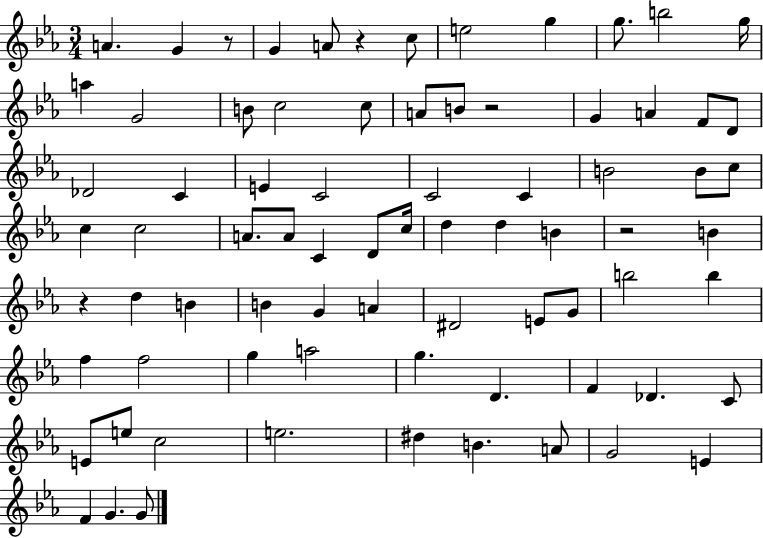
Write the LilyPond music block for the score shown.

{
  \clef treble
  \numericTimeSignature
  \time 3/4
  \key ees \major
  a'4. g'4 r8 | g'4 a'8 r4 c''8 | e''2 g''4 | g''8. b''2 g''16 | \break a''4 g'2 | b'8 c''2 c''8 | a'8 b'8 r2 | g'4 a'4 f'8 d'8 | \break des'2 c'4 | e'4 c'2 | c'2 c'4 | b'2 b'8 c''8 | \break c''4 c''2 | a'8. a'8 c'4 d'8 c''16 | d''4 d''4 b'4 | r2 b'4 | \break r4 d''4 b'4 | b'4 g'4 a'4 | dis'2 e'8 g'8 | b''2 b''4 | \break f''4 f''2 | g''4 a''2 | g''4. d'4. | f'4 des'4. c'8 | \break e'8 e''8 c''2 | e''2. | dis''4 b'4. a'8 | g'2 e'4 | \break f'4 g'4. g'8 | \bar "|."
}